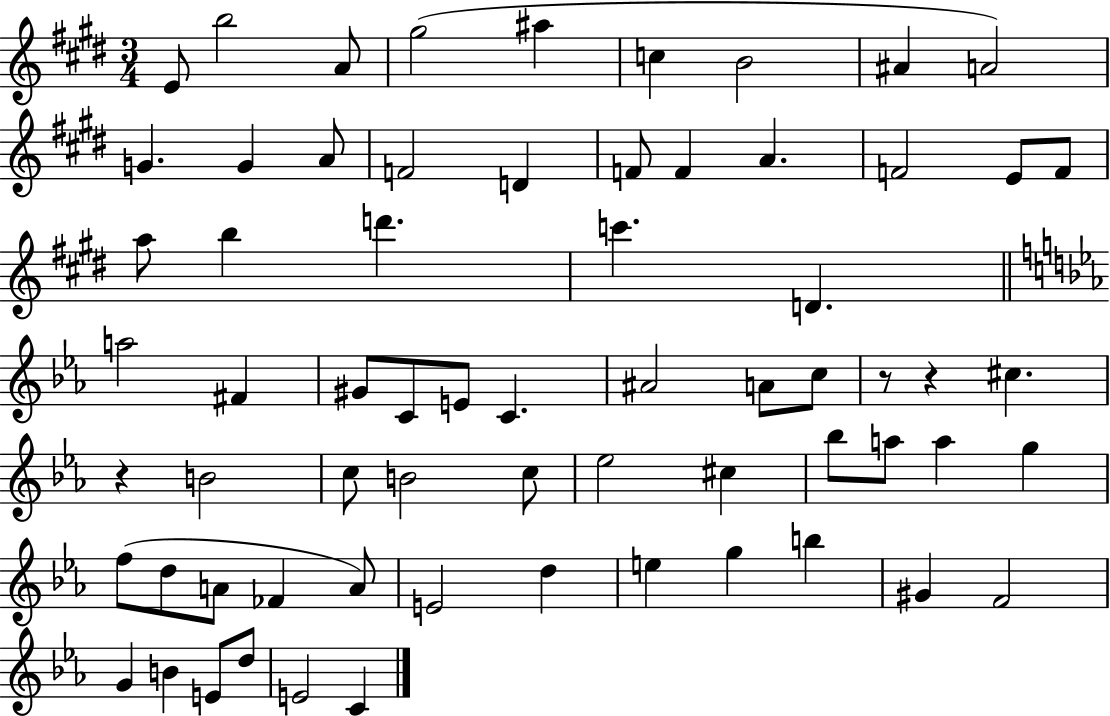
E4/e B5/h A4/e G#5/h A#5/q C5/q B4/h A#4/q A4/h G4/q. G4/q A4/e F4/h D4/q F4/e F4/q A4/q. F4/h E4/e F4/e A5/e B5/q D6/q. C6/q. D4/q. A5/h F#4/q G#4/e C4/e E4/e C4/q. A#4/h A4/e C5/e R/e R/q C#5/q. R/q B4/h C5/e B4/h C5/e Eb5/h C#5/q Bb5/e A5/e A5/q G5/q F5/e D5/e A4/e Fb4/q A4/e E4/h D5/q E5/q G5/q B5/q G#4/q F4/h G4/q B4/q E4/e D5/e E4/h C4/q